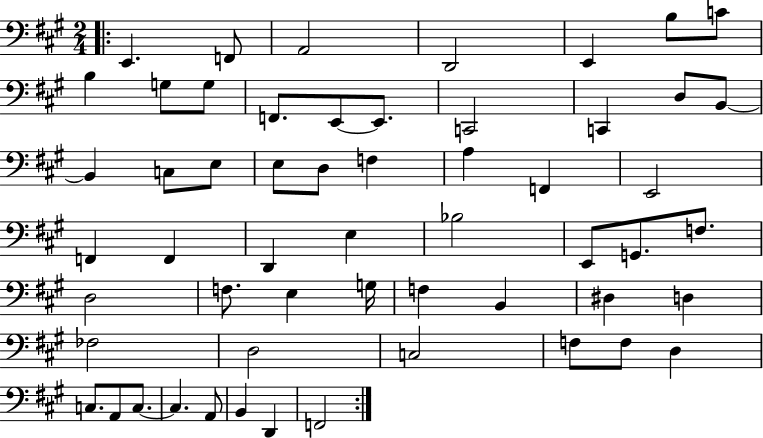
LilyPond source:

{
  \clef bass
  \numericTimeSignature
  \time 2/4
  \key a \major
  \repeat volta 2 { \bar ".|:" e,4. f,8 | a,2 | d,2 | e,4 b8 c'8 | \break b4 g8 g8 | f,8. e,8~ e,8. | c,2 | c,4 d8 b,8~ | \break b,4 c8 e8 | e8 d8 f4 | a4 f,4 | e,2 | \break f,4 f,4 | d,4 e4 | bes2 | e,8 g,8. f8. | \break d2 | f8. e4 g16 | f4 b,4 | dis4 d4 | \break fes2 | d2 | c2 | f8 f8 d4 | \break c8. a,8 c8.~ | c4. a,8 | b,4 d,4 | f,2 | \break }
}